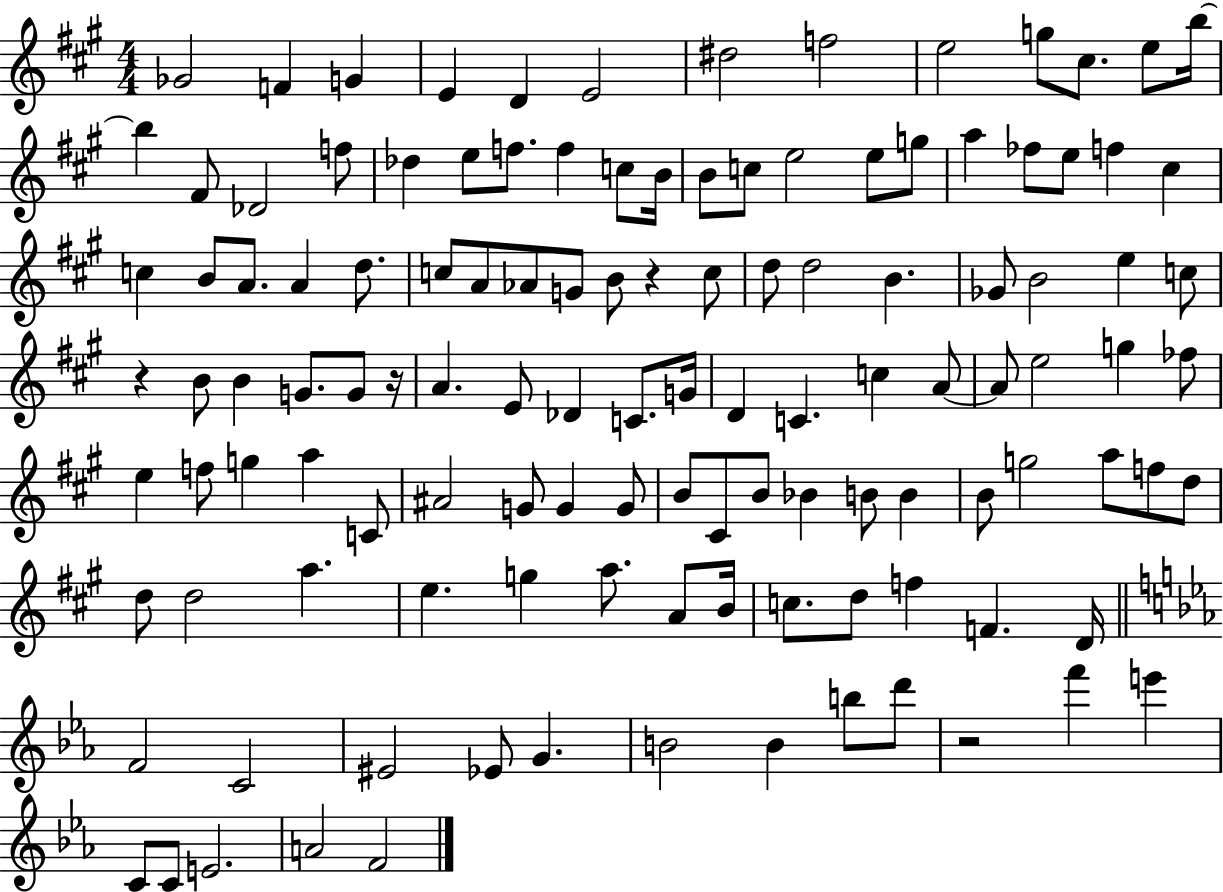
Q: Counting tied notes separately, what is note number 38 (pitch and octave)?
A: D5